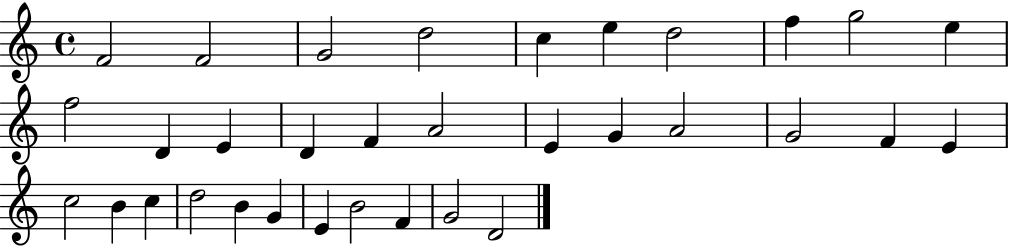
{
  \clef treble
  \time 4/4
  \defaultTimeSignature
  \key c \major
  f'2 f'2 | g'2 d''2 | c''4 e''4 d''2 | f''4 g''2 e''4 | \break f''2 d'4 e'4 | d'4 f'4 a'2 | e'4 g'4 a'2 | g'2 f'4 e'4 | \break c''2 b'4 c''4 | d''2 b'4 g'4 | e'4 b'2 f'4 | g'2 d'2 | \break \bar "|."
}